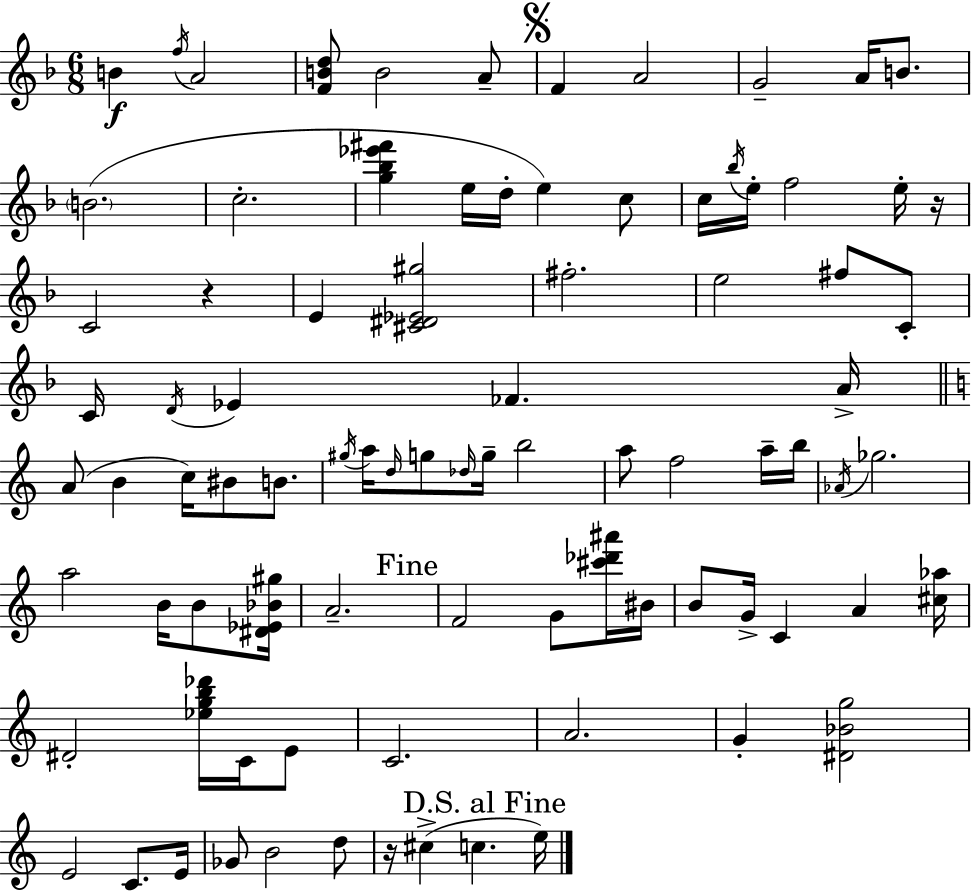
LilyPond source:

{
  \clef treble
  \numericTimeSignature
  \time 6/8
  \key f \major
  b'4\f \acciaccatura { f''16 } a'2 | <f' b' d''>8 b'2 a'8-- | \mark \markup { \musicglyph "scripts.segno" } f'4 a'2 | g'2-- a'16 b'8. | \break \parenthesize b'2.( | c''2.-. | <g'' bes'' ees''' fis'''>4 e''16 d''16-. e''4) c''8 | c''16 \acciaccatura { bes''16 } e''16-. f''2 e''16-. r16 | \break c'2 r4 | e'4 <cis' dis' ees' gis''>2 | fis''2.-. | e''2 fis''8 c'8-. | \break c'16 \acciaccatura { d'16 } ees'4 fes'4. a'16-> | \bar "||" \break \key c \major a'8( b'4 c''16) bis'8 b'8. | \acciaccatura { gis''16 } a''16 \grace { d''16 } g''8 \grace { des''16 } g''16-- b''2 | a''8 f''2 a''16-- b''16 | \acciaccatura { aes'16 } ges''2. | \break a''2 b'16 b'8 <dis' ees' bes' gis''>16 | a'2.-- | \once \override Score.RehearsalMark.break-visibility = #begin-of-line-invisible \once \override Score.RehearsalMark.self-alignment-X = #RIGHT \mark "Fine" f'2 g'8 <cis''' des''' ais'''>16 bis'16 | b'8 g'16-> c'4 a'4 <cis'' aes''>16 | \break dis'2-. <ees'' g'' b'' des'''>16 c'16 e'8 | c'2. | a'2. | g'4-. <dis' bes' g''>2 | \break e'2 c'8. e'16 | ges'8 b'2 d''8 | r16 cis''4->( c''4. e''16) | \once \override Score.RehearsalMark.break-visibility = #begin-of-line-invisible \once \override Score.RehearsalMark.self-alignment-X = #RIGHT \mark "D.S. al Fine" \bar "|."
}